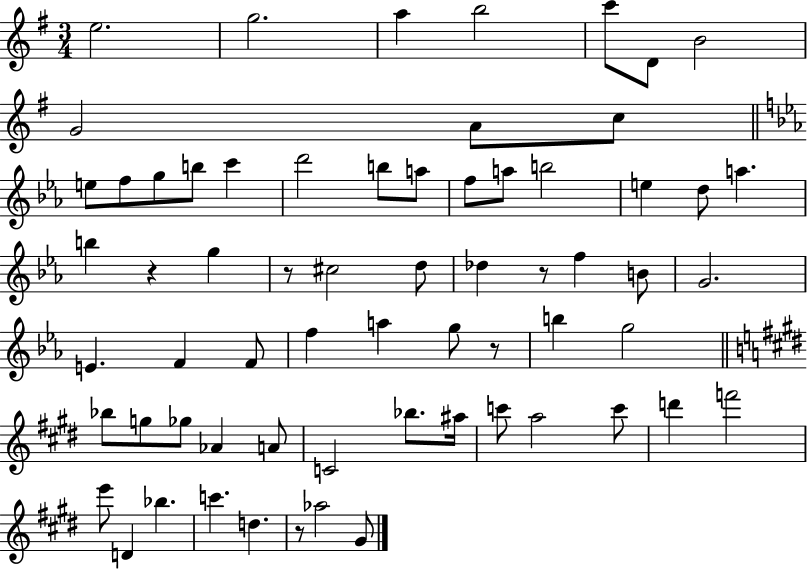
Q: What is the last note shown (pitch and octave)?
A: G#4